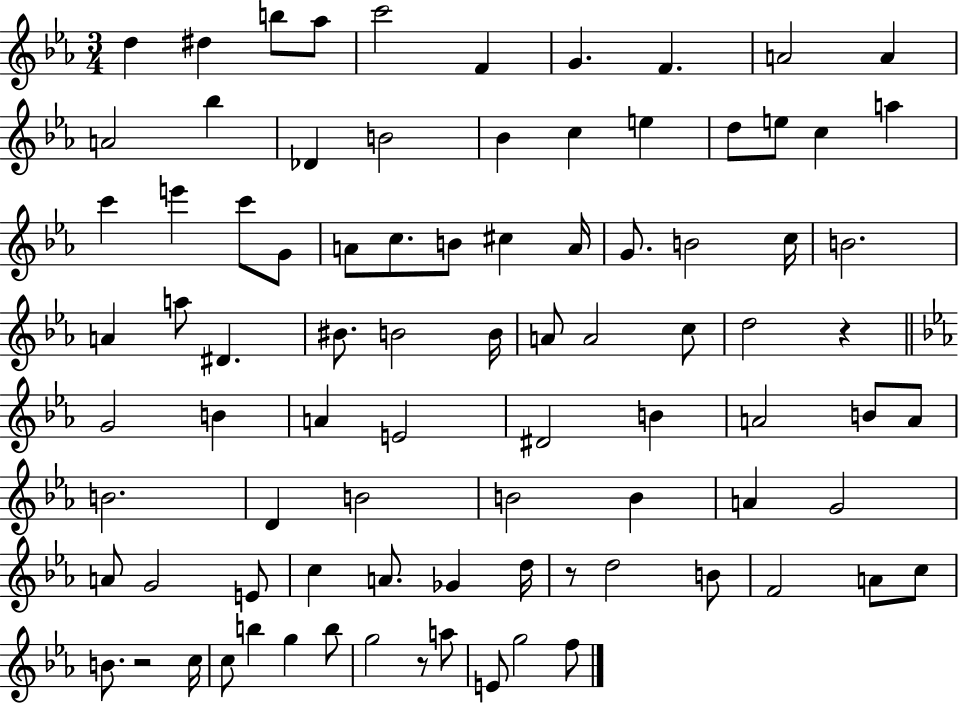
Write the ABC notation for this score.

X:1
T:
M:3/4
L:1/8
K:Eb
d2 ^d2 =b a | c'4 F2 | G3 F3 | =A4 =A2 |
=A4 b2 | _D2 =B4 | B2 c2 =e2 | d =e c2 =a2 |
c'2 =e'2 c' G | =A c3/2 =B ^c2 =A/2 | G3/2 =B4 c/2 | =B6 |
=A2 =a ^D3 | ^B3/2 =B4 =B/2 | =A =A4 c | d4 z2 ||
K:Eb
G4 =B2 | =A2 =E4 | ^D4 =B2 | =A4 =B =A |
=B6 | D2 =B4 | =B4 =B2 | =A2 G4 |
=A G4 =E | c2 =A3/2 _G2 d/2 | z d4 =B | F4 =A c |
=B3/2 z4 c/2 | c =b2 g2 =b | g4 z =a | =E g4 f |]